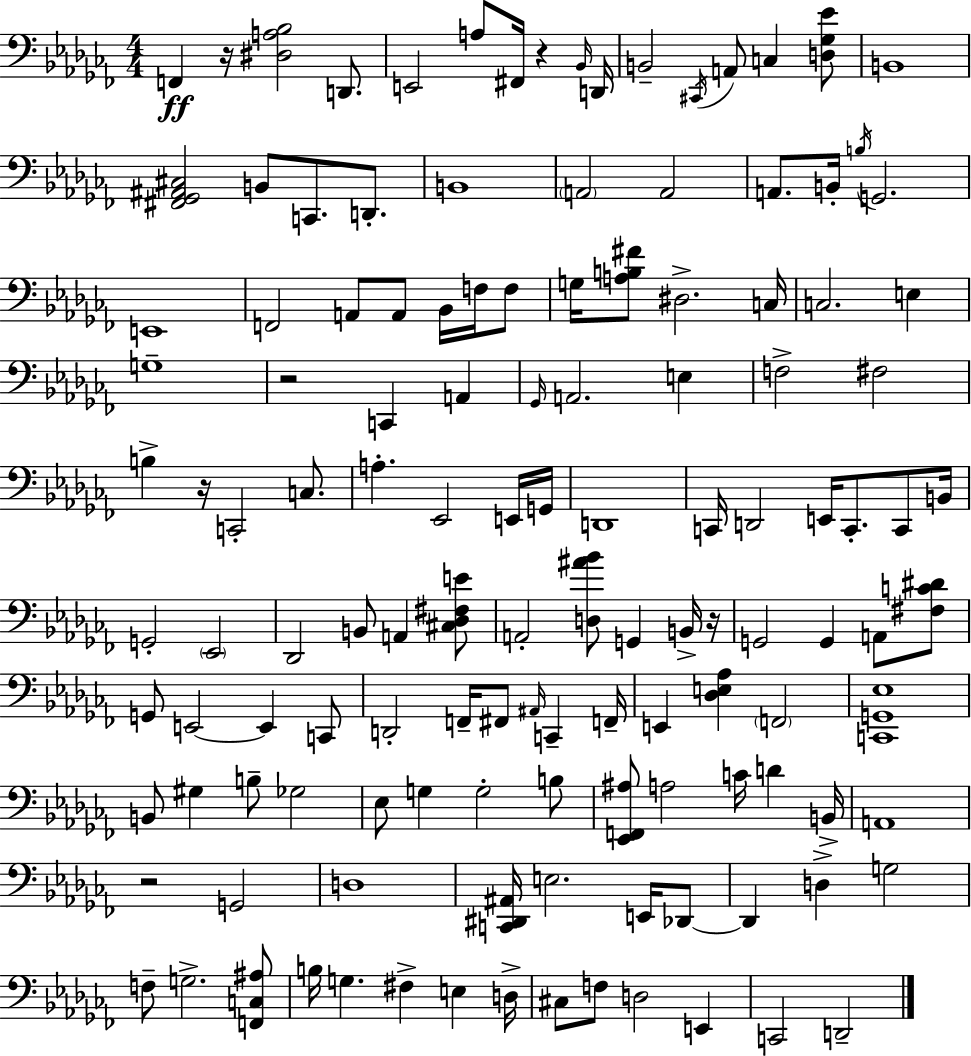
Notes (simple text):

F2/q R/s [D#3,A3,Bb3]/h D2/e. E2/h A3/e F#2/s R/q {Bb2/s} D2/s B2/h {C#2/s} A2/e C3/q [D3,Gb3,Eb4]/e B2/w [F#2,Gb2,A#2,C#3]/h B2/e C2/e. D2/e. B2/w A2/h A2/h A2/e. B2/s {B3/s} G2/h. E2/w F2/h A2/e A2/e Bb2/s F3/s F3/e G3/s [A3,B3,F#4]/e D#3/h. C3/s C3/h. E3/q G3/w R/h C2/q A2/q {Gb2/s} A2/h. E3/q F3/h F#3/h B3/q R/s C2/h C3/e. A3/q. Eb2/h E2/s G2/s D2/w C2/s D2/h E2/s C2/e. C2/e B2/s G2/h Eb2/h Db2/h B2/e A2/q [C#3,Db3,F#3,E4]/e A2/h [D3,A#4,Bb4]/e G2/q B2/s R/s G2/h G2/q A2/e [F#3,C4,D#4]/e G2/e E2/h E2/q C2/e D2/h F2/s F#2/e {A#2/s} C2/q F2/s E2/q [Db3,E3,Ab3]/q F2/h [C2,G2,Eb3]/w B2/e G#3/q B3/e Gb3/h Eb3/e G3/q G3/h B3/e [Eb2,F2,A#3]/e A3/h C4/s D4/q B2/s A2/w R/h G2/h D3/w [C2,D#2,A#2]/s E3/h. E2/s Db2/e Db2/q D3/q G3/h F3/e G3/h. [F2,C3,A#3]/e B3/s G3/q. F#3/q E3/q D3/s C#3/e F3/e D3/h E2/q C2/h D2/h